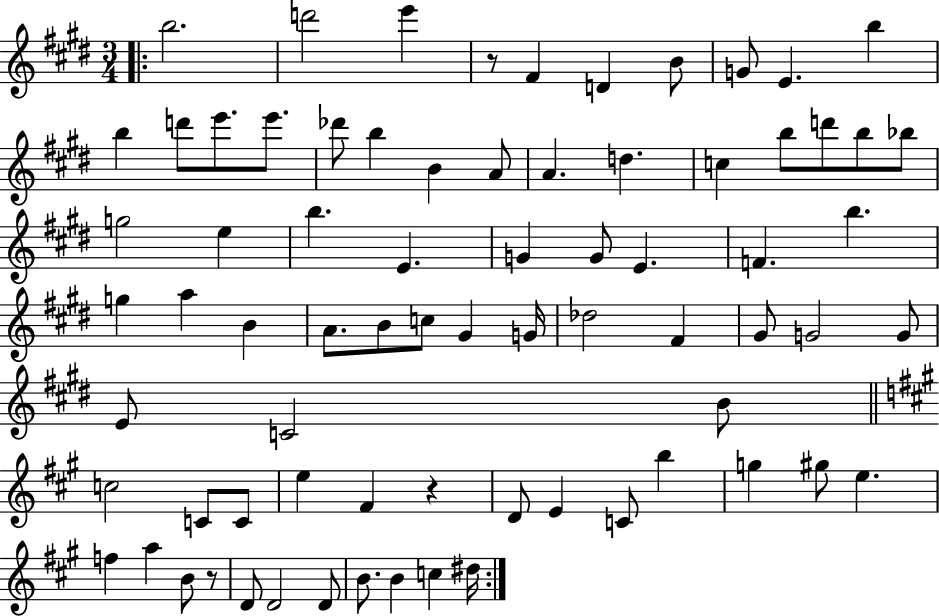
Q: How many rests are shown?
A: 3